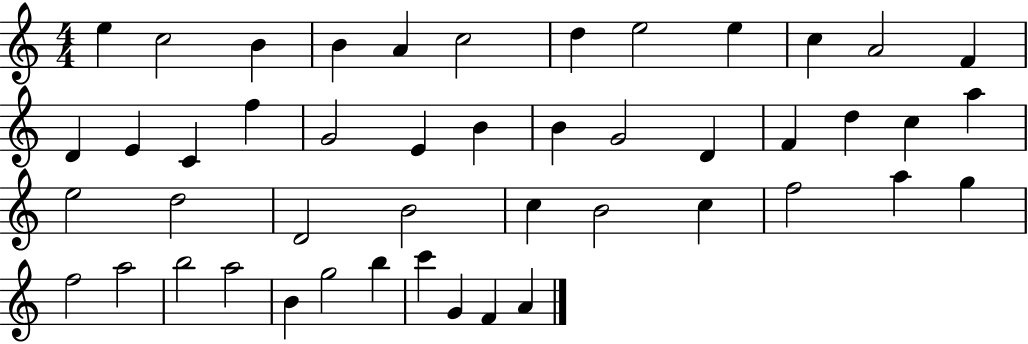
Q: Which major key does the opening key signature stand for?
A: C major